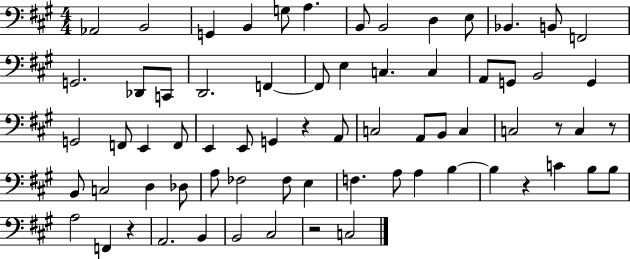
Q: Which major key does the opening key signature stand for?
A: A major